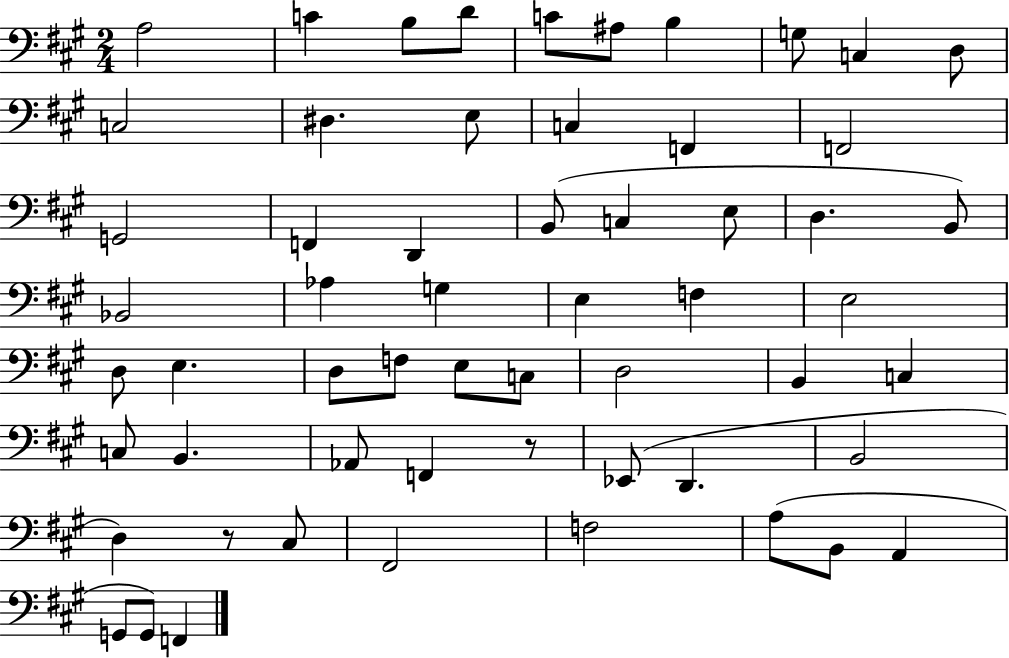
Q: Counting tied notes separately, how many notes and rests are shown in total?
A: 58